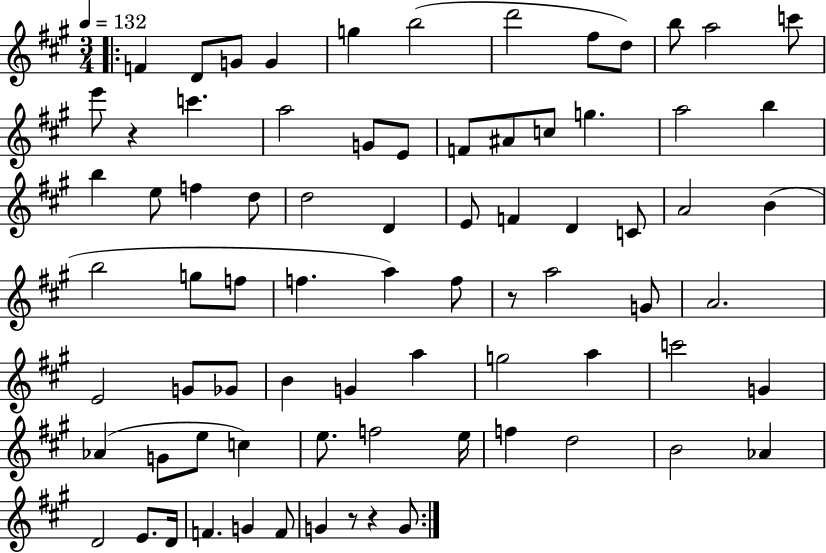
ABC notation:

X:1
T:
M:3/4
L:1/8
Q:1/4=132
K:A
|: =F2 D =G =G2 | =g2 (b4 | d'4 f d) | b a4 =c' |
e' z2 =c'3 | a4 =G E | =F ^A =c =g3 | a4 b2 |
b2 e =f2 d | d4 D2 | E =F2 D2 =C | A4 (B2 |
b4 =g =f | =f3 a2) =f | z a4 =G | A6 |
E4 =G _G | B2 =G2 a2 | =g4 a2 | =c'4 =G2 |
(_A2 =G e =c2) | e3/2 =f4 e/2 | =f2 d4 | B4 _A2 |
D4 E3/2 D/2 | =F3 =G2 =F | =G2 z z2 =G :|